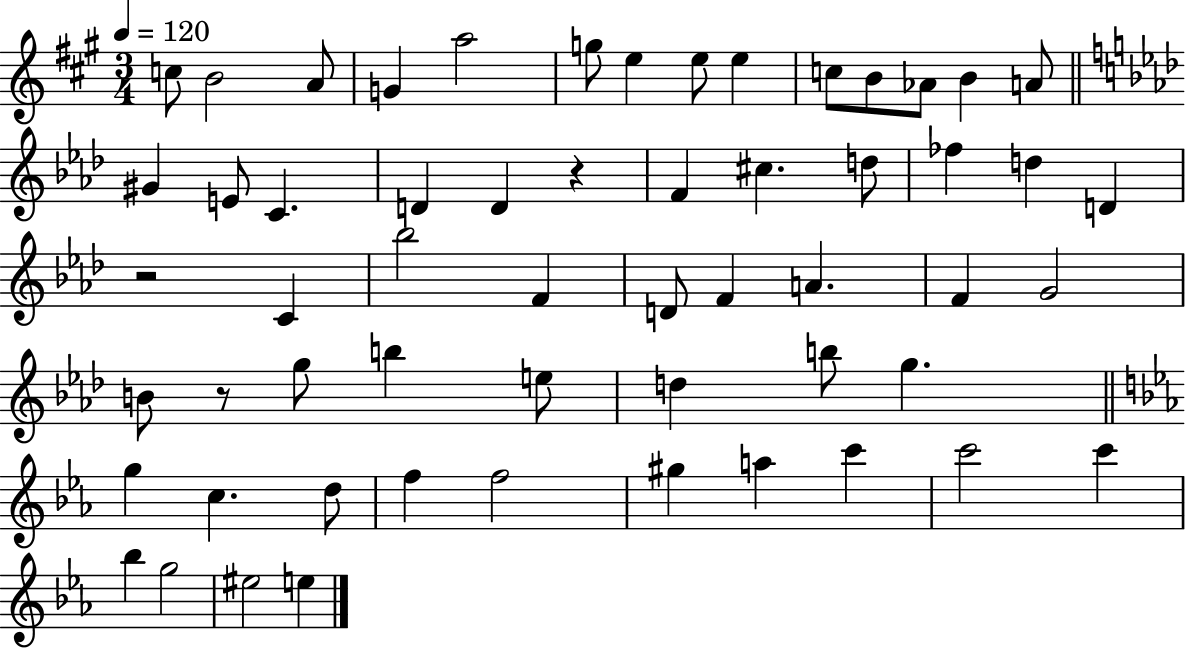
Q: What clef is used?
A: treble